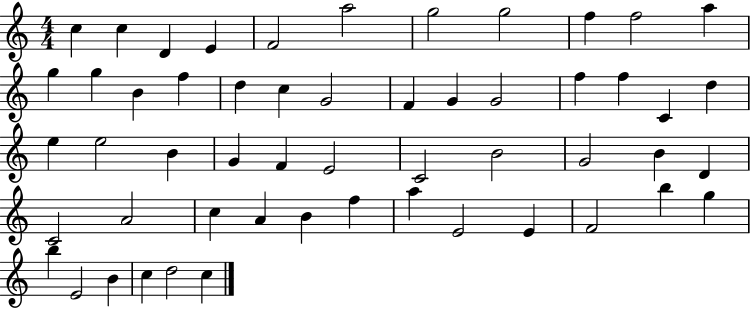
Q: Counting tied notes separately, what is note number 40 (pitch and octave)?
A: A4